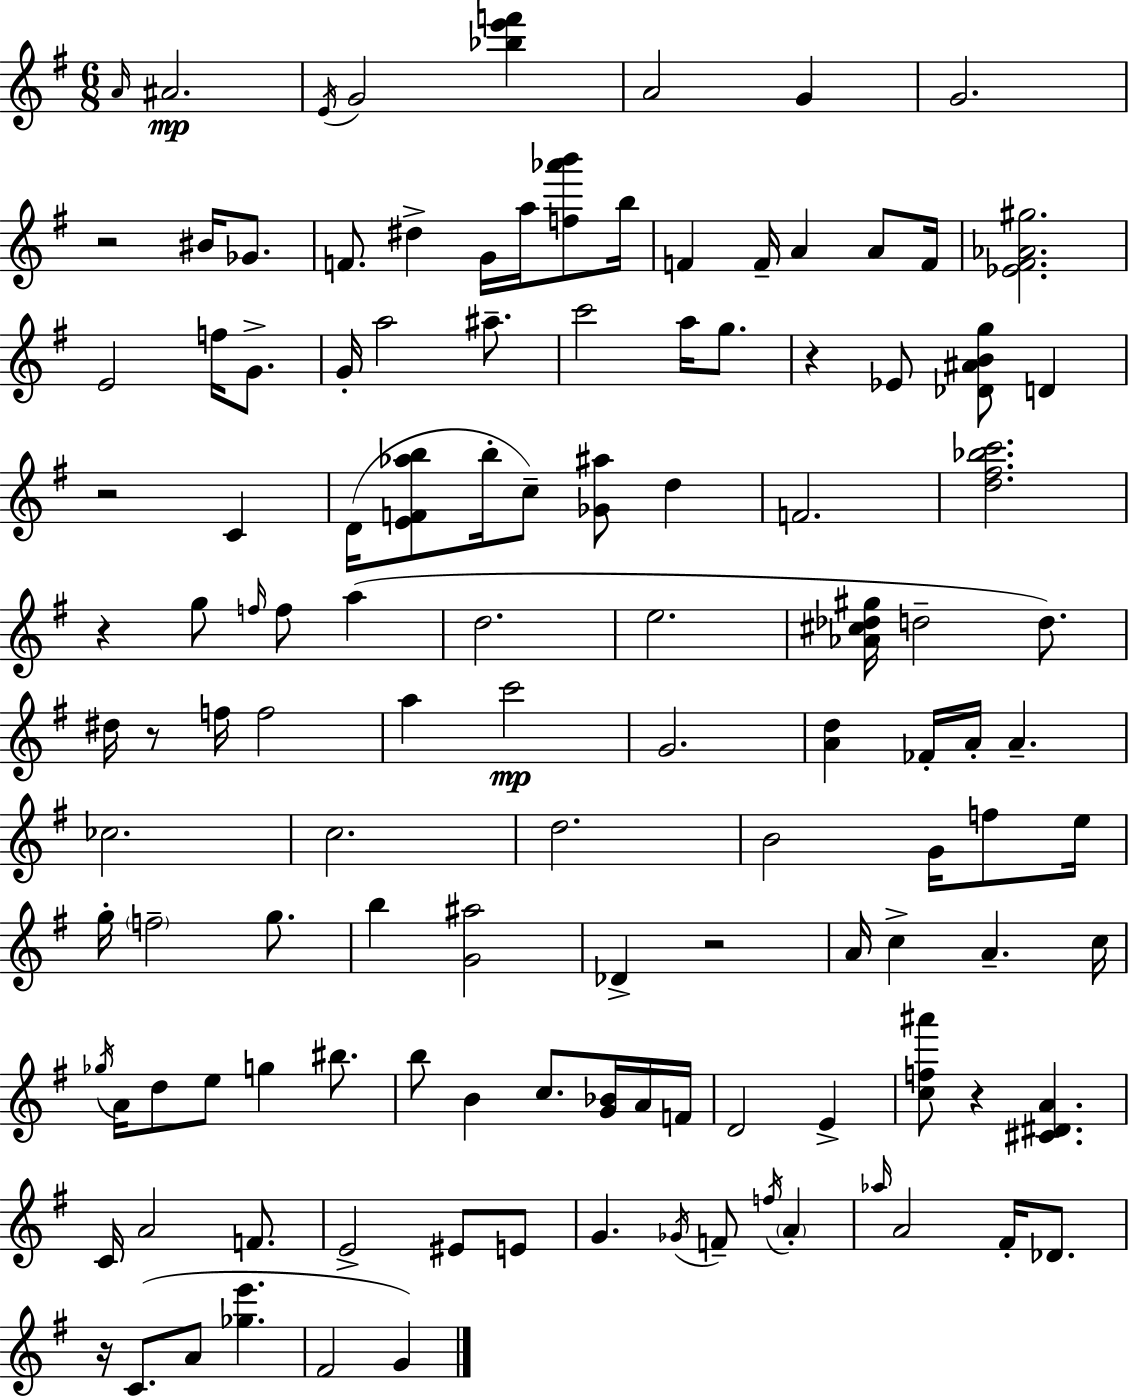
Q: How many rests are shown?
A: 8